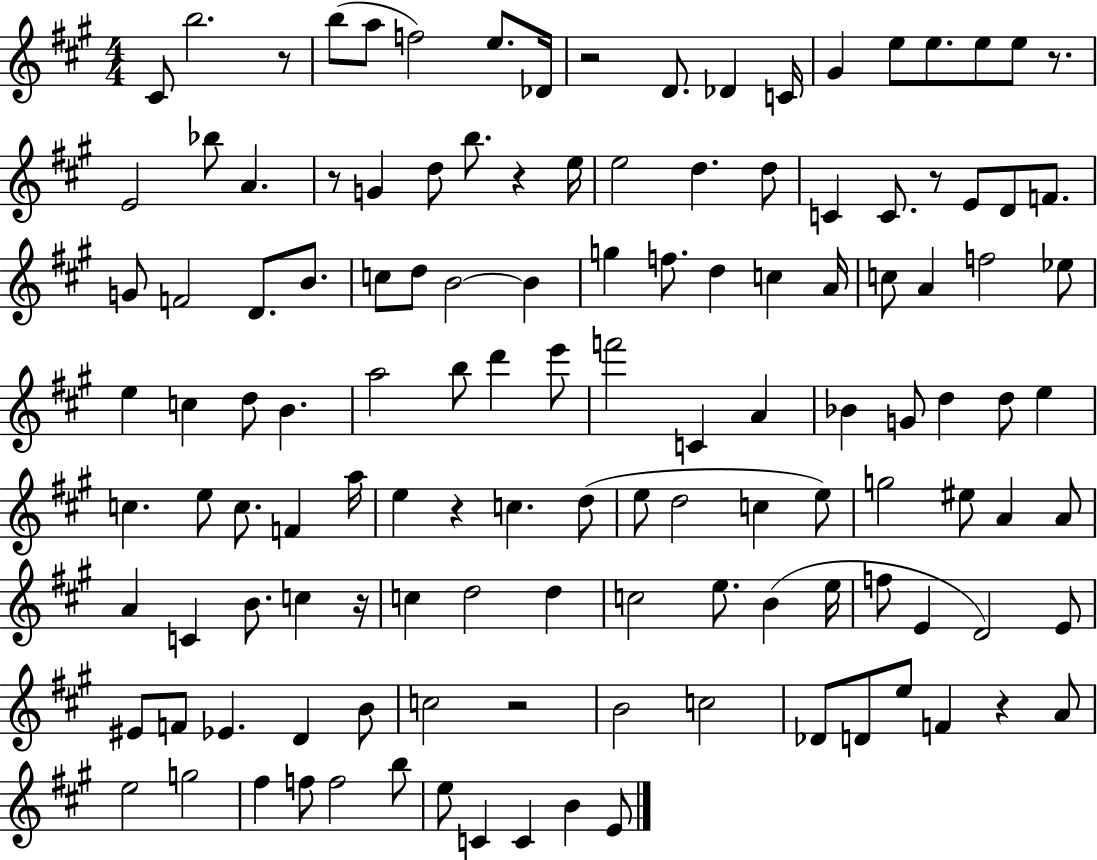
C#4/e B5/h. R/e B5/e A5/e F5/h E5/e. Db4/s R/h D4/e. Db4/q C4/s G#4/q E5/e E5/e. E5/e E5/e R/e. E4/h Bb5/e A4/q. R/e G4/q D5/e B5/e. R/q E5/s E5/h D5/q. D5/e C4/q C4/e. R/e E4/e D4/e F4/e. G4/e F4/h D4/e. B4/e. C5/e D5/e B4/h B4/q G5/q F5/e. D5/q C5/q A4/s C5/e A4/q F5/h Eb5/e E5/q C5/q D5/e B4/q. A5/h B5/e D6/q E6/e F6/h C4/q A4/q Bb4/q G4/e D5/q D5/e E5/q C5/q. E5/e C5/e. F4/q A5/s E5/q R/q C5/q. D5/e E5/e D5/h C5/q E5/e G5/h E#5/e A4/q A4/e A4/q C4/q B4/e. C5/q R/s C5/q D5/h D5/q C5/h E5/e. B4/q E5/s F5/e E4/q D4/h E4/e E#4/e F4/e Eb4/q. D4/q B4/e C5/h R/h B4/h C5/h Db4/e D4/e E5/e F4/q R/q A4/e E5/h G5/h F#5/q F5/e F5/h B5/e E5/e C4/q C4/q B4/q E4/e